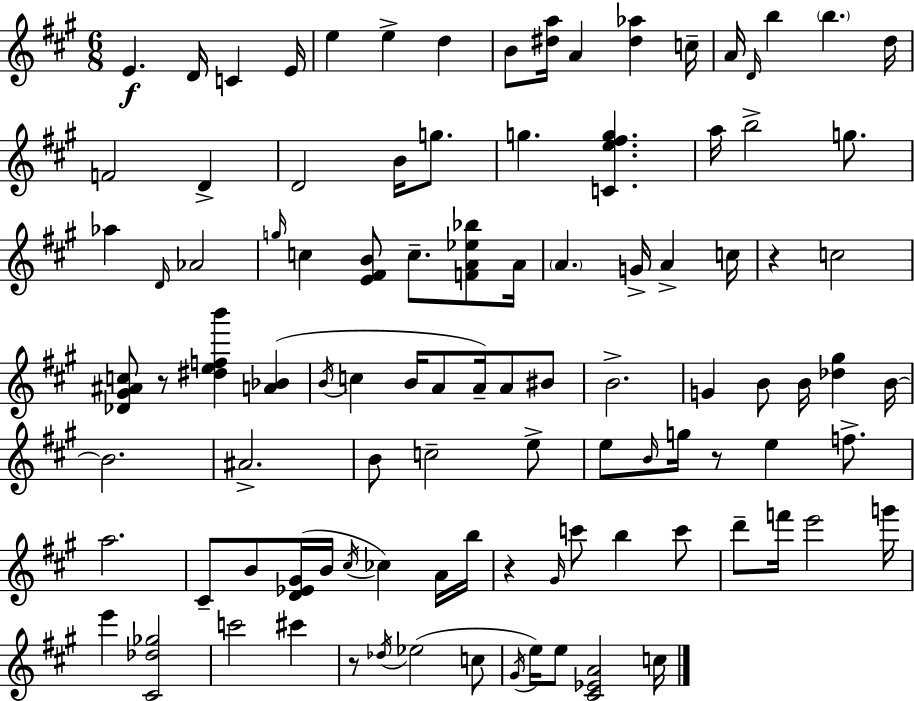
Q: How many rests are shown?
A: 5